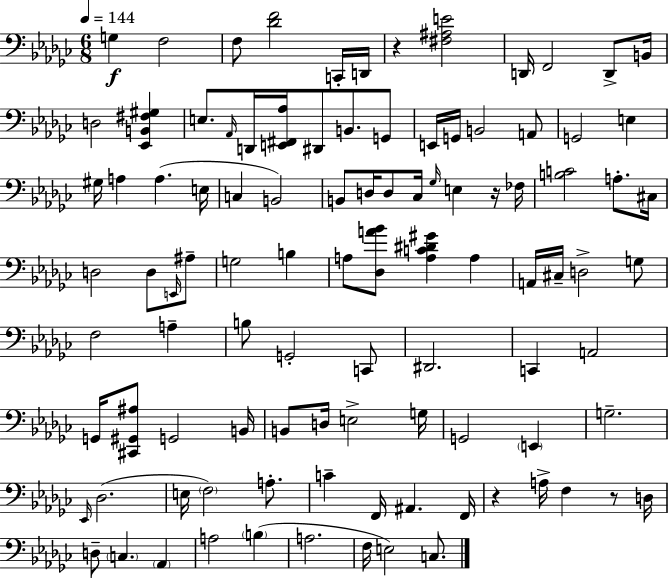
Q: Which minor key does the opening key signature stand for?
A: Eb minor